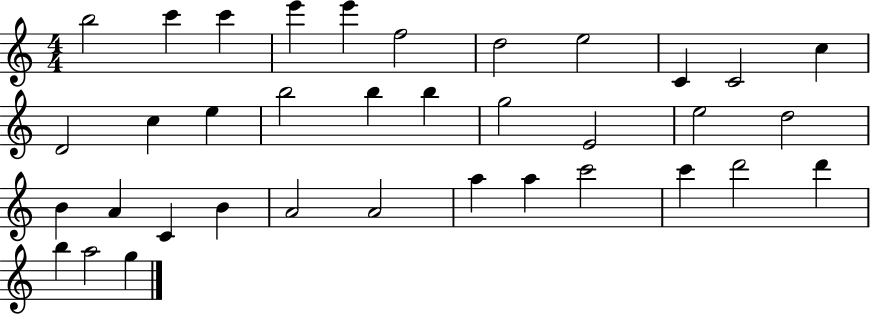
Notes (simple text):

B5/h C6/q C6/q E6/q E6/q F5/h D5/h E5/h C4/q C4/h C5/q D4/h C5/q E5/q B5/h B5/q B5/q G5/h E4/h E5/h D5/h B4/q A4/q C4/q B4/q A4/h A4/h A5/q A5/q C6/h C6/q D6/h D6/q B5/q A5/h G5/q